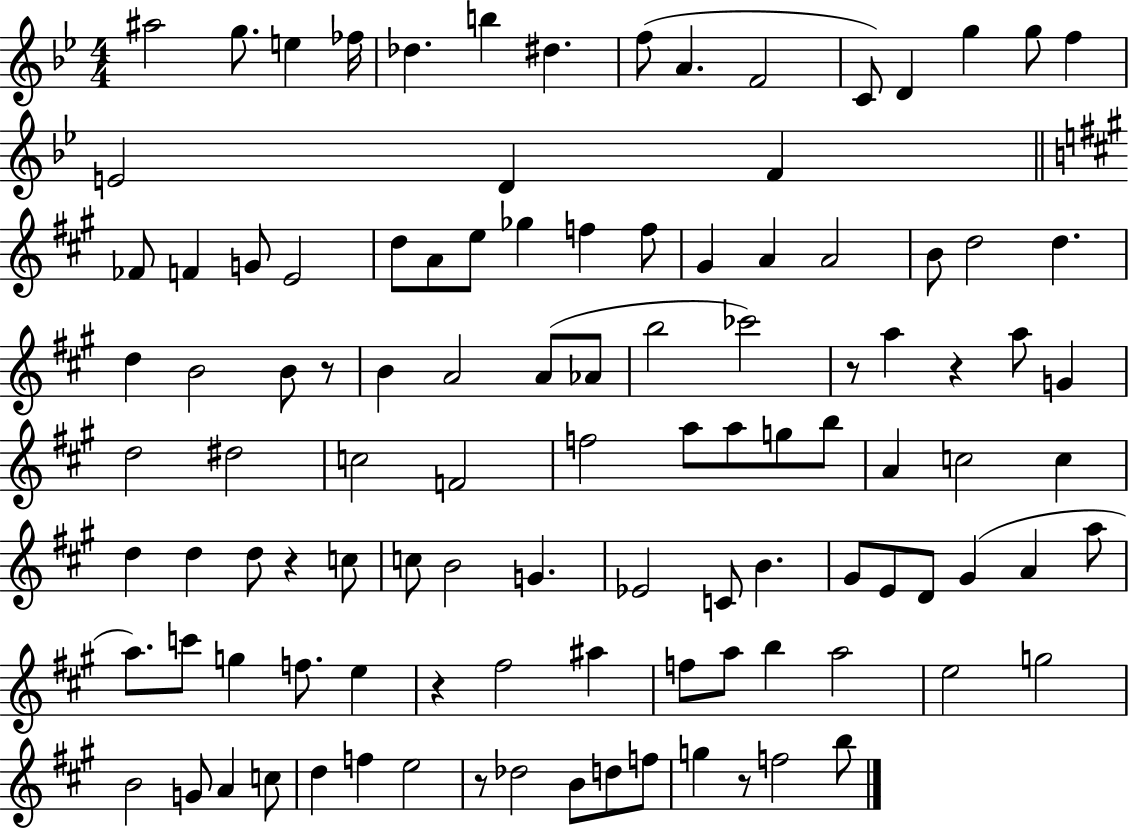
A#5/h G5/e. E5/q Fb5/s Db5/q. B5/q D#5/q. F5/e A4/q. F4/h C4/e D4/q G5/q G5/e F5/q E4/h D4/q F4/q Fb4/e F4/q G4/e E4/h D5/e A4/e E5/e Gb5/q F5/q F5/e G#4/q A4/q A4/h B4/e D5/h D5/q. D5/q B4/h B4/e R/e B4/q A4/h A4/e Ab4/e B5/h Cb6/h R/e A5/q R/q A5/e G4/q D5/h D#5/h C5/h F4/h F5/h A5/e A5/e G5/e B5/e A4/q C5/h C5/q D5/q D5/q D5/e R/q C5/e C5/e B4/h G4/q. Eb4/h C4/e B4/q. G#4/e E4/e D4/e G#4/q A4/q A5/e A5/e. C6/e G5/q F5/e. E5/q R/q F#5/h A#5/q F5/e A5/e B5/q A5/h E5/h G5/h B4/h G4/e A4/q C5/e D5/q F5/q E5/h R/e Db5/h B4/e D5/e F5/e G5/q R/e F5/h B5/e